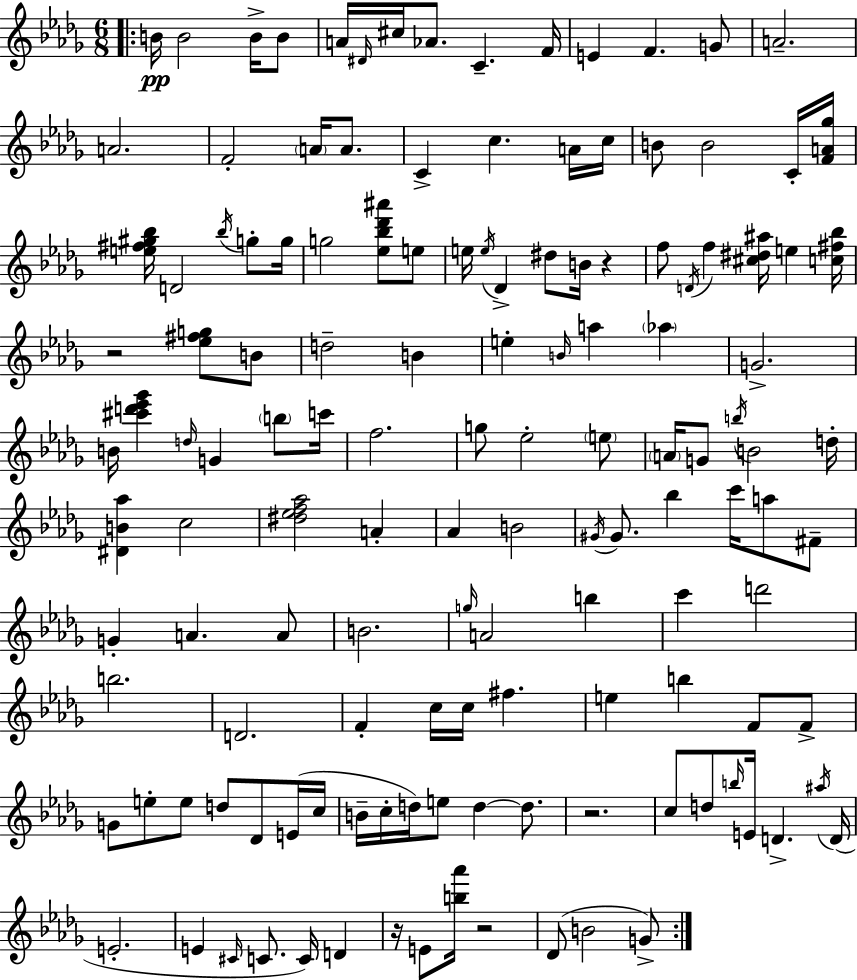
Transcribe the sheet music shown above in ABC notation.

X:1
T:
M:6/8
L:1/8
K:Bbm
|: !pp!=B/2 =B4 !accent!=B/2 =B | =A/2 {^D/2} ^c/2 _A3/2 !tenuto!=C3 F/2 | =E2 F3 =G | !tenuto!=A6 |
=A6 | .F4 =A/2 =A3/2 | !accent!C2 c3 =A/2 c/2 | =B =B4 .C/2 [F=Ag]/2 |
[=e^f^gb]/2 =D4 {/b/2} .=g =g/2 | =g4 [ebd'^a'] =e | =e/2 {/=e/2} !accent!D2 ^d =B/2 z2 | f {/=D/2} f2 [^c^d^a]/2 =e2 [=c^fb]/2 |
z4 [e^f=g] =B | !tenuto!=d4 =B2 | .=e2 {=B/2} =a2 _a2 | !accent!=G6 |
=B/2 [^c'=d'e'g']2 {=d/2} =G2 =b =c'/2 | f6 | =g .e4 =e | =A/2 =G {/=b/2} =B4 .=d/2 |
[^D=Ba]2 c4 | [^defa]4 .=A2 | A2 =B4 | {/^G/2} ^G3/2 b2 c'/2 =a !tenuto!^F |
.=G2 =A3 =A | =B6 | {=g/2} =A4 =b2 | c'2 =d'4 |
=b6 | =D6 | .F2 c/2 c/2 ^f3 | =e2 =b2 F !accent!F |
=G .=e =e =d _D (=E/2 c/2 | !tenuto!=B/2 .c/2 =d/2) =e =d2- =d3/2 | z6 | c =d {=b/2} =E/2 !accent!=D3 {/^a/2} (=D/2 |
.=E6 | =E2 {^C/2} =C3/2 =C/2) =D2 | z/2 =E [=ba']/2 z4 | (D =B4 !accent!=G) :|